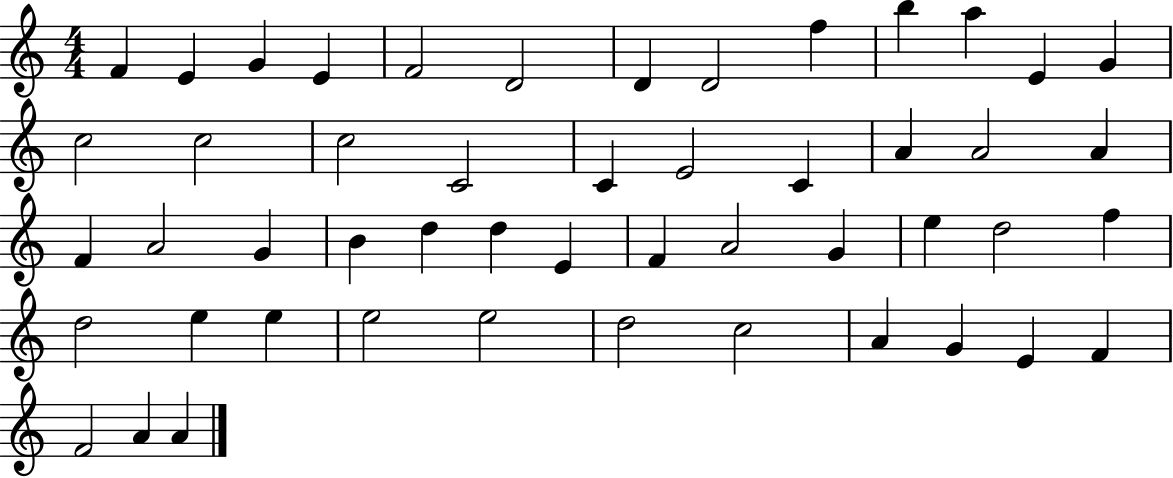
{
  \clef treble
  \numericTimeSignature
  \time 4/4
  \key c \major
  f'4 e'4 g'4 e'4 | f'2 d'2 | d'4 d'2 f''4 | b''4 a''4 e'4 g'4 | \break c''2 c''2 | c''2 c'2 | c'4 e'2 c'4 | a'4 a'2 a'4 | \break f'4 a'2 g'4 | b'4 d''4 d''4 e'4 | f'4 a'2 g'4 | e''4 d''2 f''4 | \break d''2 e''4 e''4 | e''2 e''2 | d''2 c''2 | a'4 g'4 e'4 f'4 | \break f'2 a'4 a'4 | \bar "|."
}